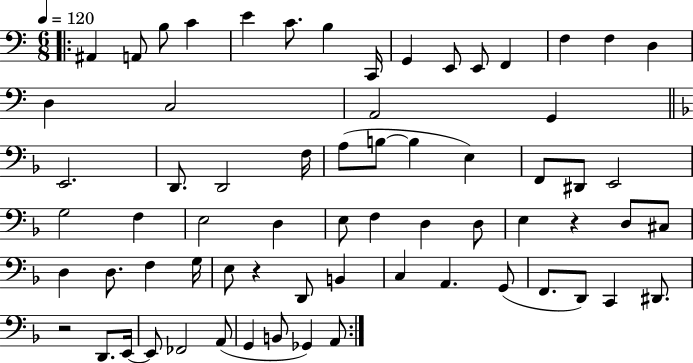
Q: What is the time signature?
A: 6/8